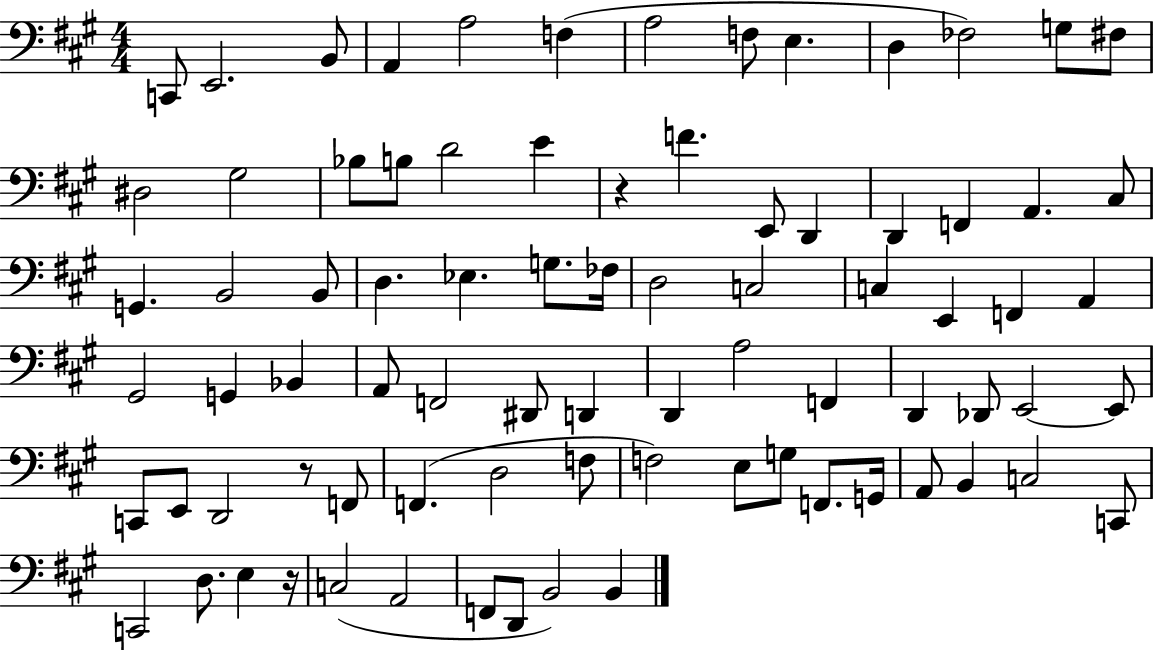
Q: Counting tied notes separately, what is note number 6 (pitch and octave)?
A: F3